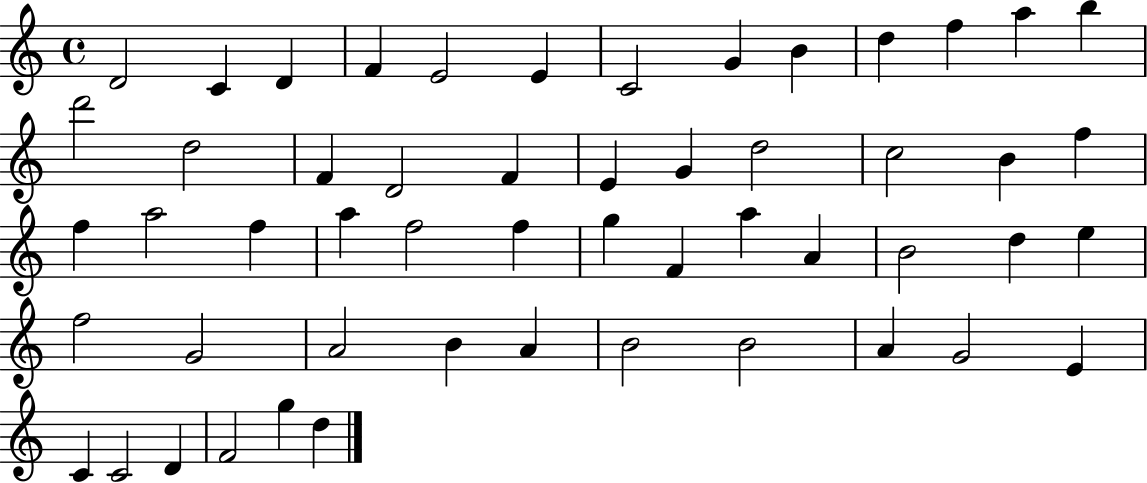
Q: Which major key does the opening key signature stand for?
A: C major